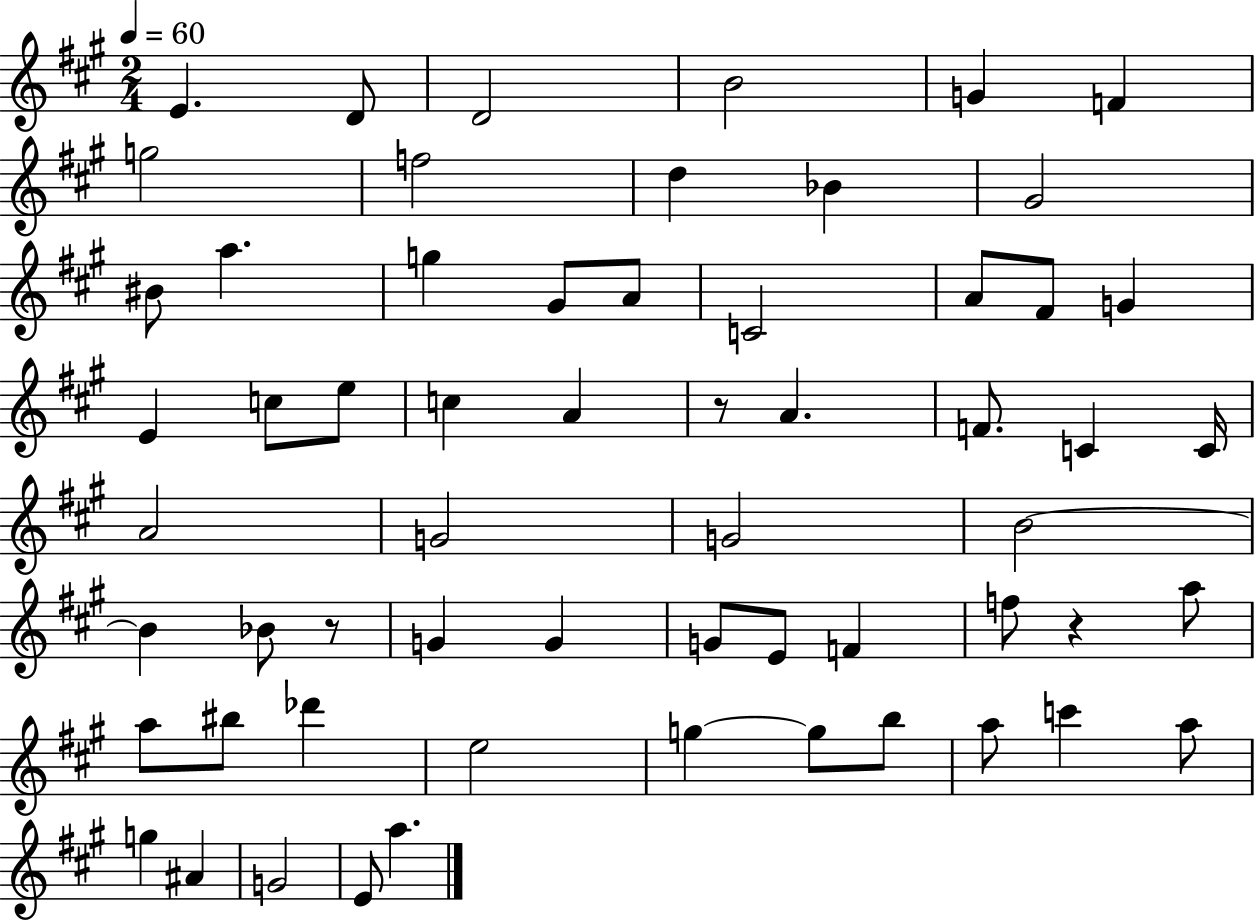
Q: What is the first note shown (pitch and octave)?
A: E4